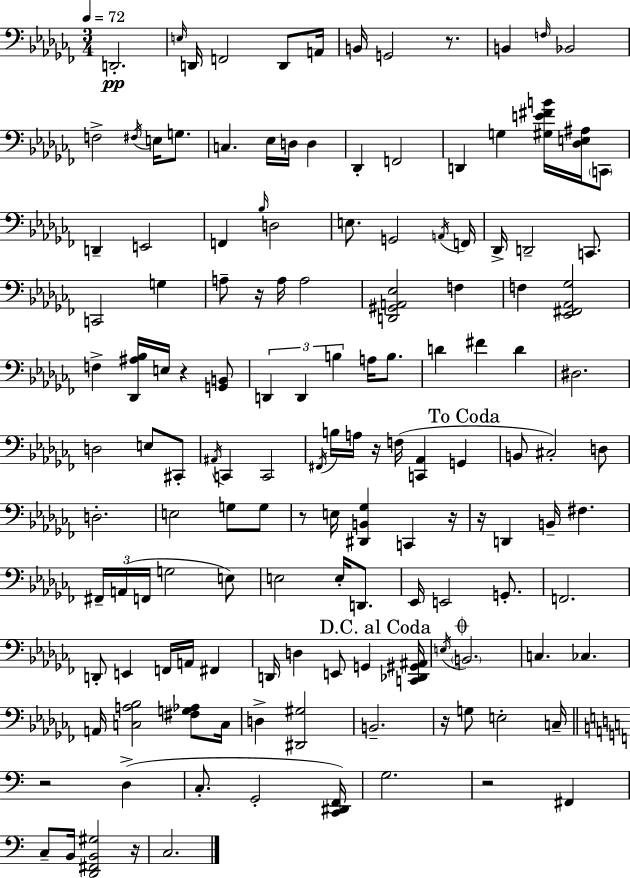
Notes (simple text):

D2/h. {E3/s} D2/s F2/h D2/e A2/s B2/s G2/h R/e. B2/q {F3/s} Bb2/h F3/h {F#3/s} E3/s G3/e. C3/q. Eb3/s D3/s D3/q Db2/q F2/h D2/q G3/q [G#3,E4,F#4,B4]/s [Db3,E3,A#3]/s C2/e D2/q E2/h F2/q {Bb3/s} D3/h E3/e. G2/h {A2/s} F2/s Db2/s D2/h C2/e. C2/h G3/q A3/e R/s A3/s A3/h [D2,G#2,A2,Eb3]/h F3/q F3/q [Eb2,F#2,Ab2,Gb3]/h F3/q [Db2,A#3,Bb3]/s E3/s R/q [G2,B2]/e 3(D2/q D2/q B3/q) A3/s B3/e. D4/q F#4/q D4/q D#3/h. D3/h E3/e C#2/e {A#2/s} C2/q C2/h {F#2/s} B3/s A3/s R/s F3/s [C2,Ab2]/q G2/q B2/e C#3/h D3/e D3/h. E3/h G3/e G3/e R/e E3/s [D#2,B2,Gb3]/q C2/q R/s R/s D2/q B2/s F#3/q. 3(F#2/s A2/s F2/s) G3/h E3/e E3/h E3/s D2/e. Eb2/s E2/h G2/e. F2/h. D2/e E2/q F2/s A2/s F#2/q D2/s D3/q E2/e G2/q [C2,Db2,G#2,A#2]/s {E3/s} B2/h. C3/q. Cb3/q. A2/s [C3,A3,Bb3]/h [F#3,G3,Ab3]/e C3/s D3/q [D#2,G#3]/h B2/h. R/s G3/e E3/h C3/s R/h D3/q C3/e. G2/h [C2,D#2,F2]/s G3/h. R/h F#2/q C3/e B2/s [D2,F#2,B2,G#3]/h R/s C3/h.